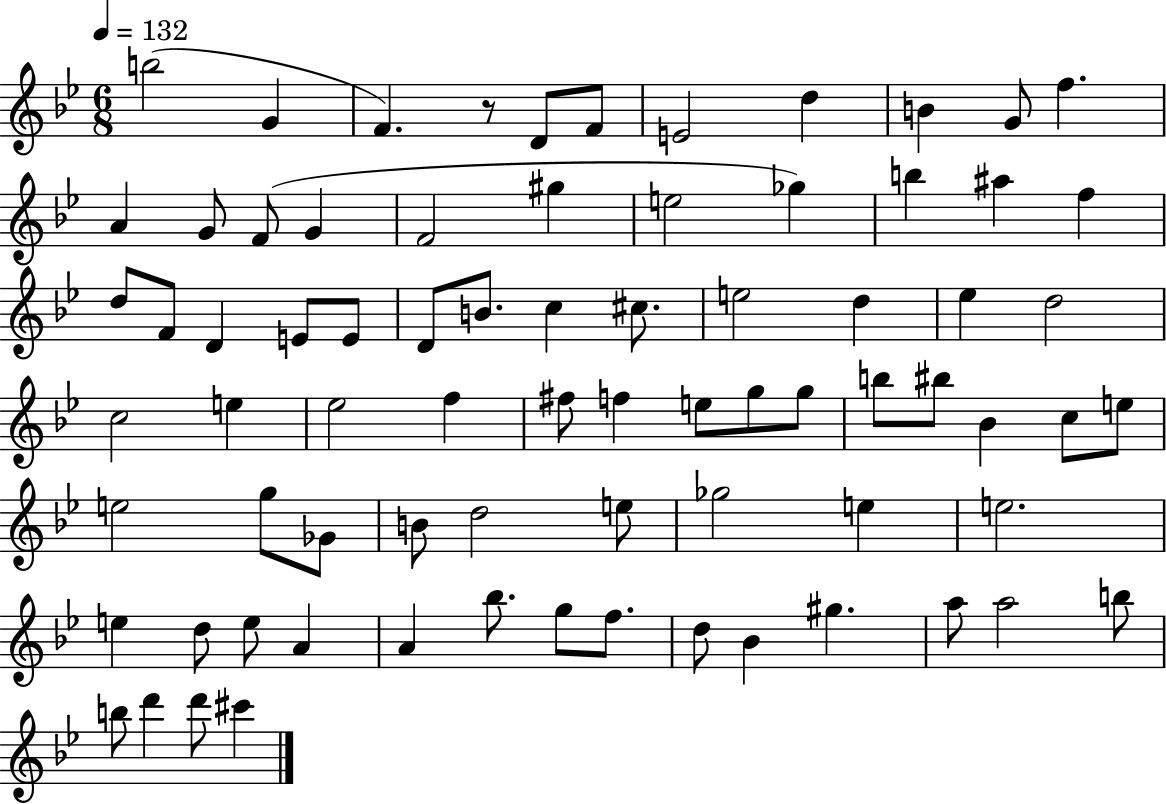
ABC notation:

X:1
T:
M:6/8
L:1/8
Q:1/4=132
K:Bb
(=b4 G2 | F3) z D F | =E4 d2 | =B2 G f3 |
A2 G (F G2 | F4 ^g2 | =e4 _g2) | =b2 ^a2 f2 |
d F D2 =E =E | D =B3/2 c2 ^c3/2 | =e4 d2 | e2 d4 |
c4 =e2 | e4 f2 | ^f =f2 =e g g | =b ^b _B2 c =e |
=e4 g _G | =B d4 =e | _g4 =e2 | =e6 |
=e2 d =e A2 | A2 b3/2 g f3/2 | d B2 ^g3 | a a4 =b |
=b d'2 d' ^c'2 |]